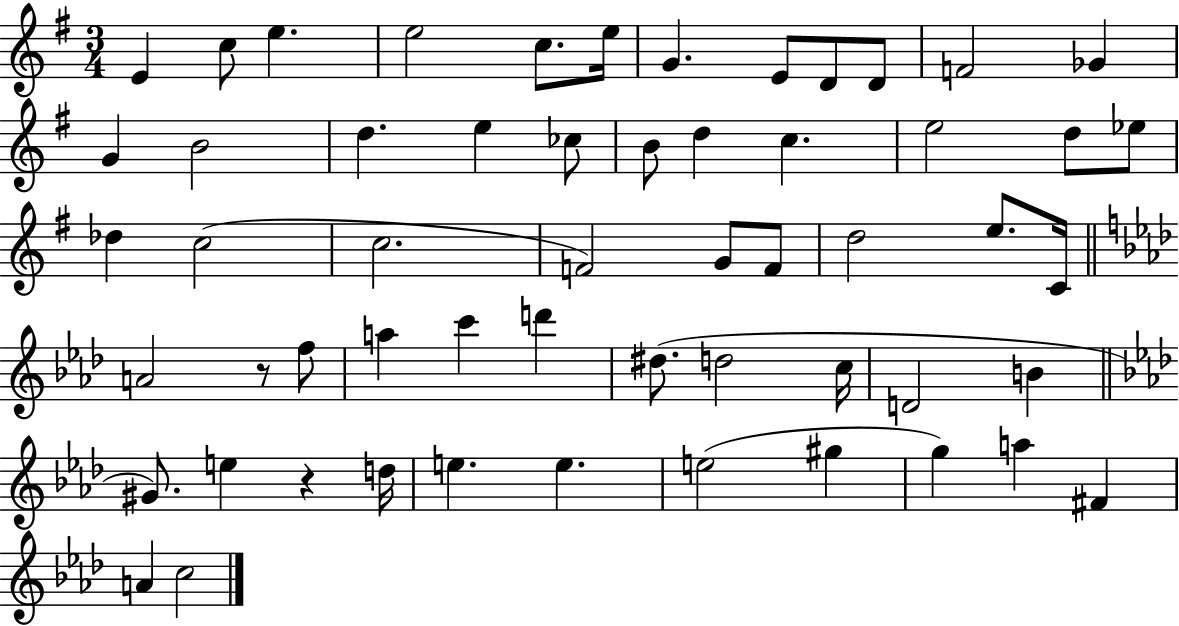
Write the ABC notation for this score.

X:1
T:
M:3/4
L:1/8
K:G
E2 c e3 | e4 c3/2 e/2 | G3 E D D | =F4 _G2 |
G2 B4 | d3 e2 _c | B d2 c3 | e4 d _e |
_d2 (c4 | c6 | =F4) G =F | d4 e3/2 C/2 ||
K:Fm
=A4 z f | =a2 c'2 =d'2 | (^d3/2 =d4 c/2 | =D4 =B2 ||
K:Fm
^G3/2) =e2 z2 =d/2 | =e3 =e3 | (=e4 ^g2 | g2) =a2 ^F2 |
=A2 c4 |]